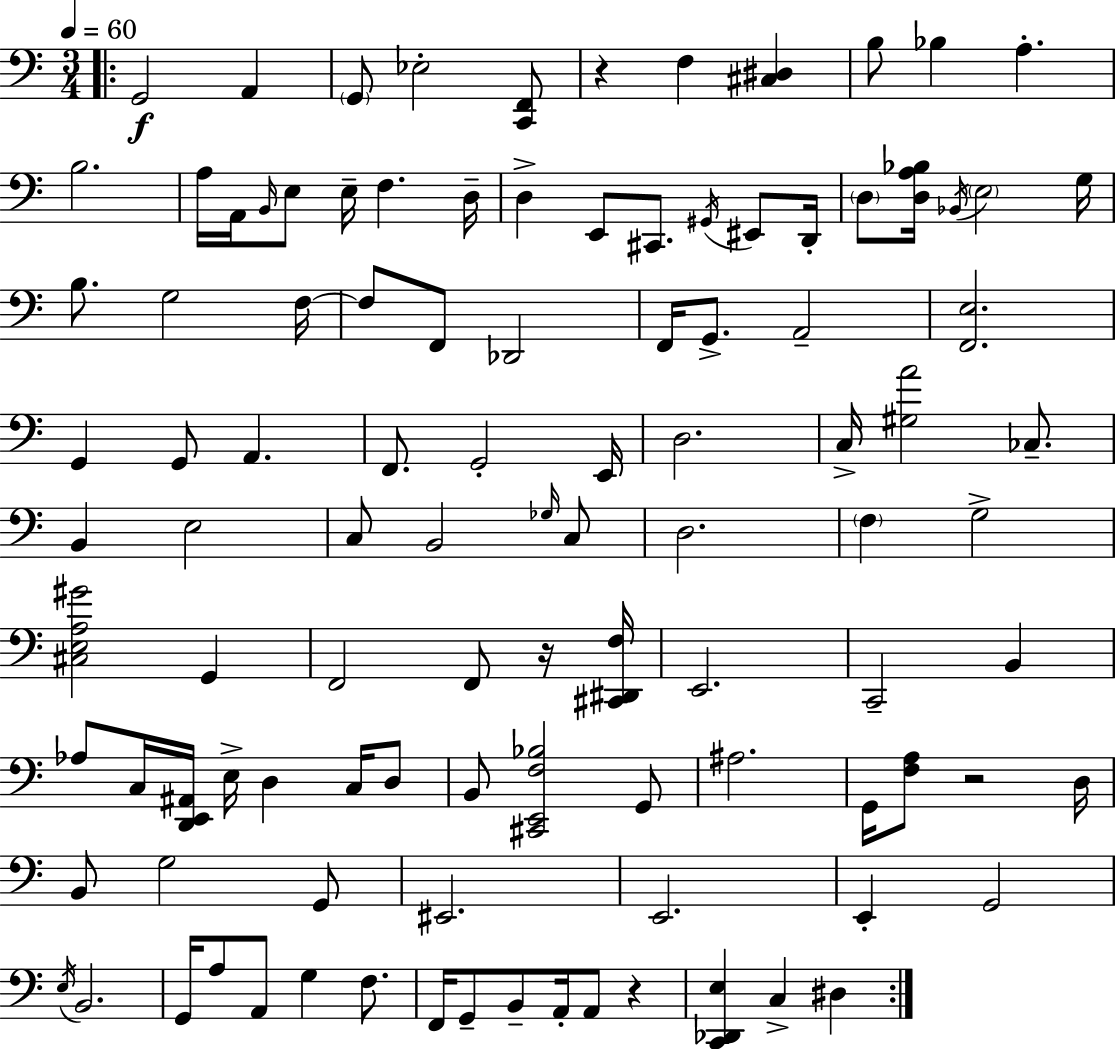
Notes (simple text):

G2/h A2/q G2/e Eb3/h [C2,F2]/e R/q F3/q [C#3,D#3]/q B3/e Bb3/q A3/q. B3/h. A3/s A2/s {B2/s} E3/e E3/s F3/q. D3/s D3/q E2/e C#2/e. {G#2/s} E#2/e D2/s D3/e [D3,A3,Bb3]/s {Bb2/s} E3/h G3/s B3/e. G3/h F3/s F3/e F2/e Db2/h F2/s G2/e. A2/h [F2,E3]/h. G2/q G2/e A2/q. F2/e. G2/h E2/s D3/h. C3/s [G#3,A4]/h Cb3/e. B2/q E3/h C3/e B2/h {Gb3/s} C3/e D3/h. F3/q G3/h [C#3,E3,A3,G#4]/h G2/q F2/h F2/e R/s [C#2,D#2,F3]/s E2/h. C2/h B2/q Ab3/e C3/s [D2,E2,A#2]/s E3/s D3/q C3/s D3/e B2/e [C#2,E2,F3,Bb3]/h G2/e A#3/h. G2/s [F3,A3]/e R/h D3/s B2/e G3/h G2/e E#2/h. E2/h. E2/q G2/h {E3/s} B2/h. G2/s A3/e A2/e G3/q F3/e. F2/s G2/e B2/e A2/s A2/e R/q [C2,Db2,E3]/q C3/q D#3/q